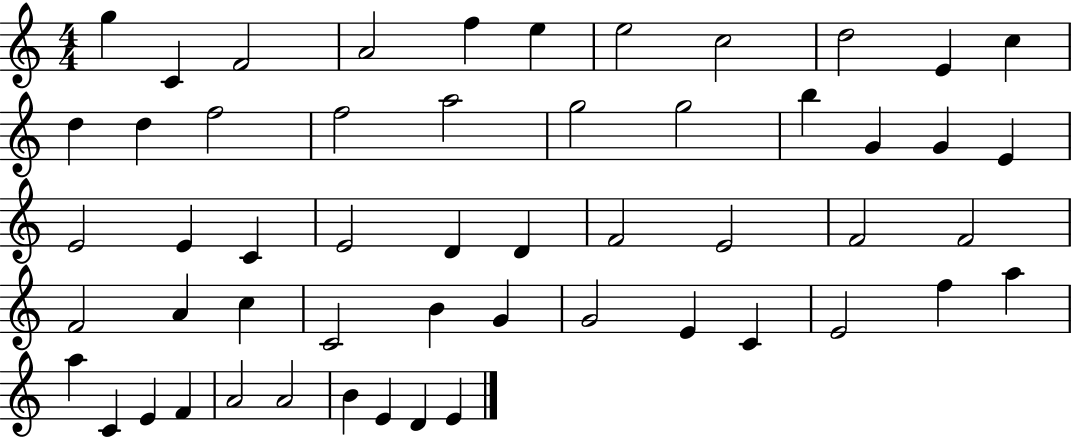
{
  \clef treble
  \numericTimeSignature
  \time 4/4
  \key c \major
  g''4 c'4 f'2 | a'2 f''4 e''4 | e''2 c''2 | d''2 e'4 c''4 | \break d''4 d''4 f''2 | f''2 a''2 | g''2 g''2 | b''4 g'4 g'4 e'4 | \break e'2 e'4 c'4 | e'2 d'4 d'4 | f'2 e'2 | f'2 f'2 | \break f'2 a'4 c''4 | c'2 b'4 g'4 | g'2 e'4 c'4 | e'2 f''4 a''4 | \break a''4 c'4 e'4 f'4 | a'2 a'2 | b'4 e'4 d'4 e'4 | \bar "|."
}